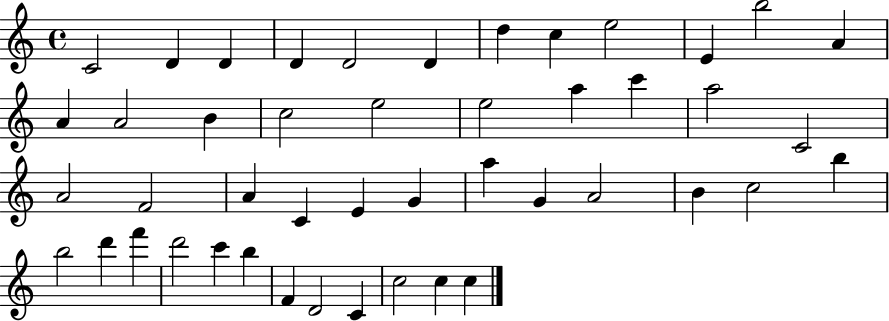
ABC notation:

X:1
T:
M:C
L:1/8
K:C
C4 D2 D2 | D2 D4 D2 | d2 c2 e4 | E2 b4 A2 |
A2 A4 B2 | c4 e4 | e4 a2 c'2 | a4 C4 |
A4 F4 | A2 C2 E2 G2 | a2 G2 A4 | B2 c4 b2 |
b4 d'2 f'2 | d'4 c'2 b2 | F2 D4 C2 | c4 c2 c2 |]